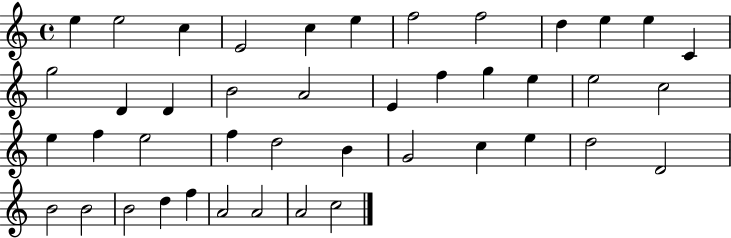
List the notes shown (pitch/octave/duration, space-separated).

E5/q E5/h C5/q E4/h C5/q E5/q F5/h F5/h D5/q E5/q E5/q C4/q G5/h D4/q D4/q B4/h A4/h E4/q F5/q G5/q E5/q E5/h C5/h E5/q F5/q E5/h F5/q D5/h B4/q G4/h C5/q E5/q D5/h D4/h B4/h B4/h B4/h D5/q F5/q A4/h A4/h A4/h C5/h